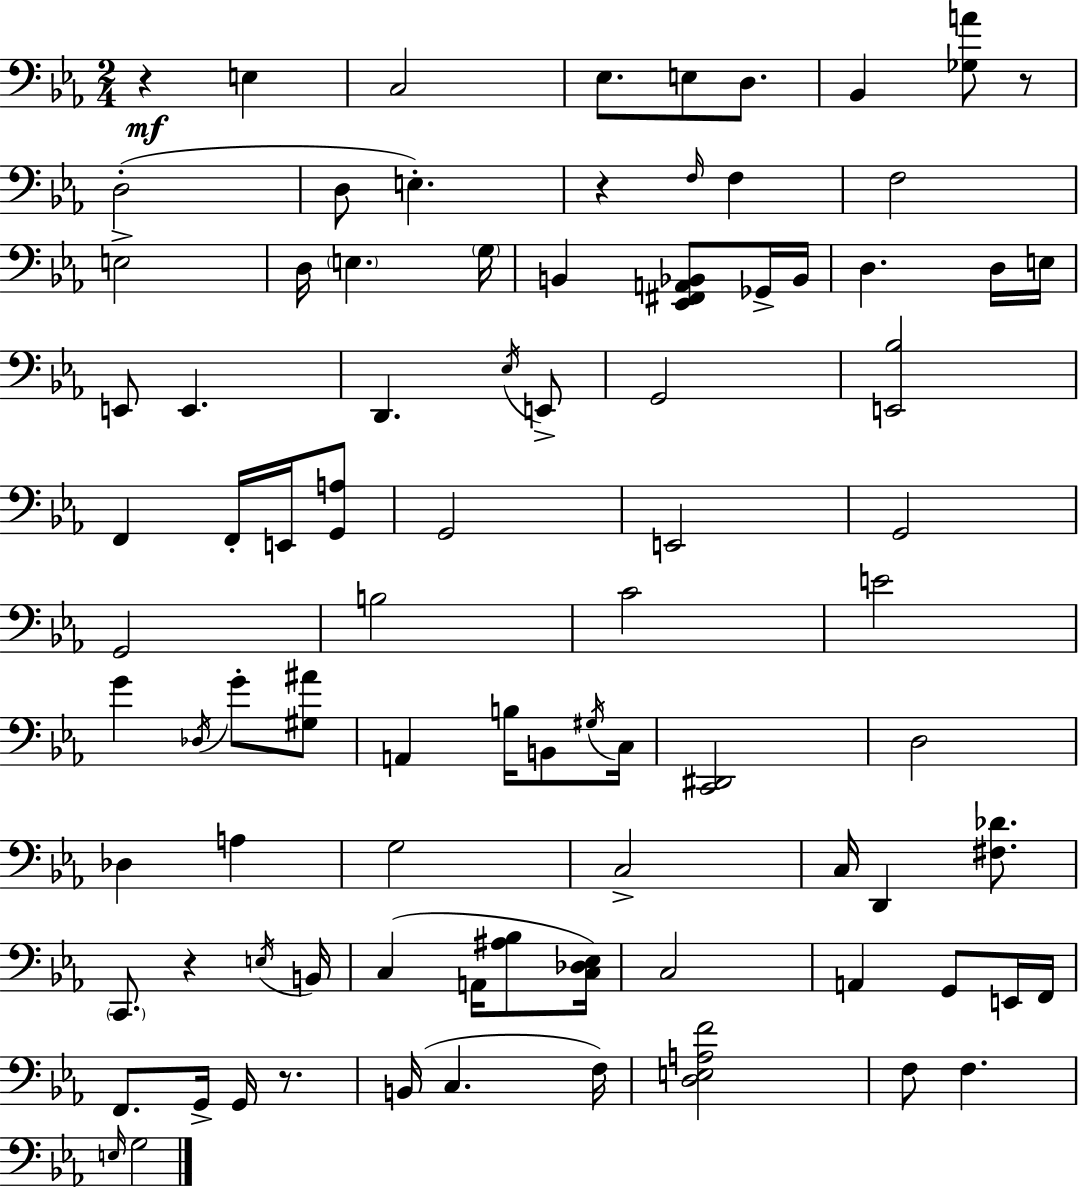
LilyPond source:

{
  \clef bass
  \numericTimeSignature
  \time 2/4
  \key c \minor
  r4\mf e4 | c2 | ees8. e8 d8. | bes,4 <ges a'>8 r8 | \break d2-.( | d8 e4.-.) | r4 \grace { f16 } f4 | f2 | \break e2-> | d16 \parenthesize e4. \parenthesize g16 | b,4 <ees, fis, a, bes,>8 ges,16-> bes,16 | d4. d16 e16 | \break e,8 e,4. | d,4. \acciaccatura { ees16 } e,8-> | g,2 | <e, bes>2 | \break f,4 f,16-. e,16 <g, a>8 | g,2 | e,2 | g,2 | \break g,2 | b2 | c'2 | e'2 | \break g'4 \acciaccatura { des16 } g'8-. <gis ais'>8 | a,4 b16 b,8 \acciaccatura { gis16 } c16 | <c, dis,>2 | d2 | \break des4 a4 | g2 | c2-> | c16 d,4 <fis des'>8. | \break \parenthesize c,8. r4 \acciaccatura { e16 } b,16 | c4( a,16 <ais bes>8 <c des ees>16) | c2 | a,4 g,8 e,16 f,16 | \break f,8. g,16-> g,16 r8. | b,16( c4. f16) | <d e a f'>2 | f8 f4. | \break \grace { e16 } g2 | \bar "|."
}